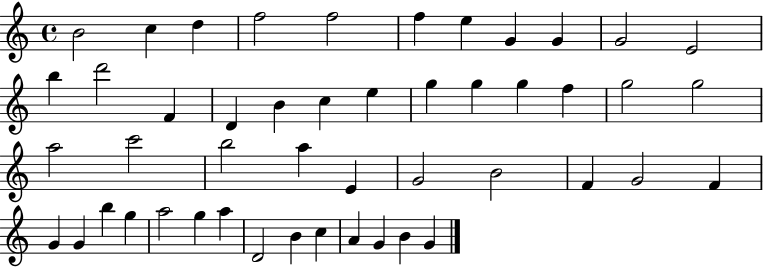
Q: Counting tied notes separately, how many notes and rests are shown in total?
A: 48